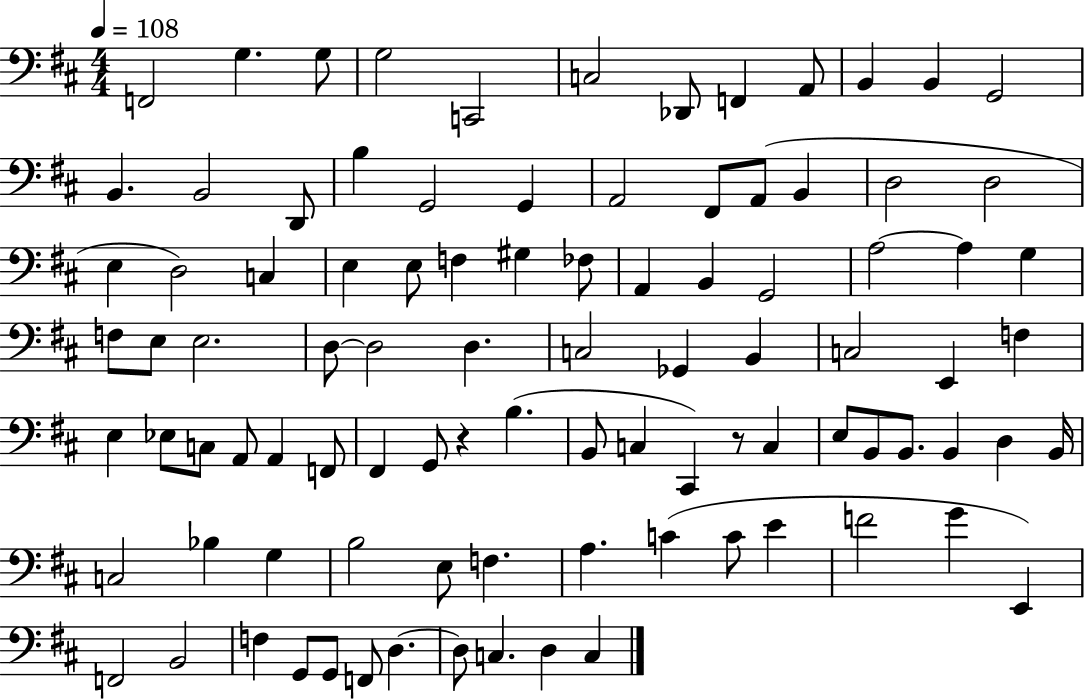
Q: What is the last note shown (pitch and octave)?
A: C3